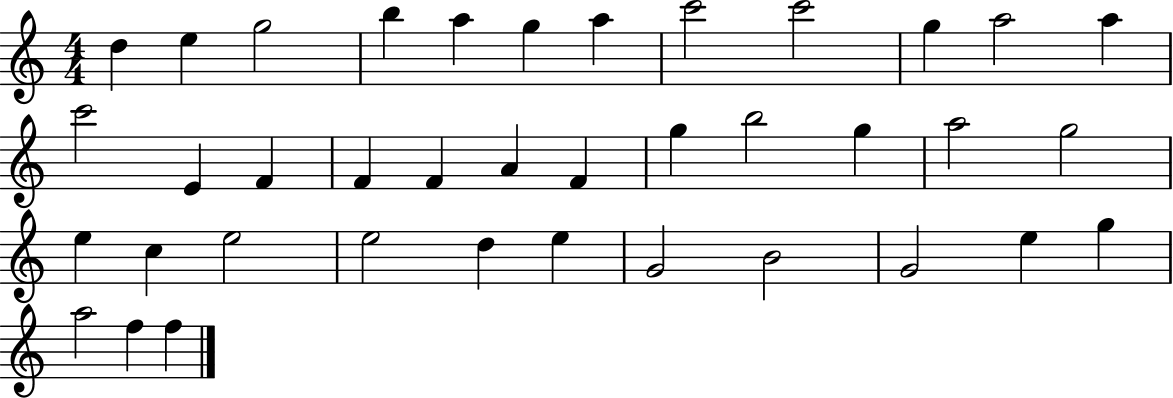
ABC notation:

X:1
T:
M:4/4
L:1/8
K:C
d2 e2 g4 | b2 a2 g2 a2 | c'4 c'4 | g2 a4 a2 |
c'4 E2 F2 | F2 F2 A2 F2 | g2 b4 g2 | a4 g4 |
e2 c2 e4 | e4 d2 e2 | G4 B4 | G4 e2 g2 |
a4 f2 f2 |]